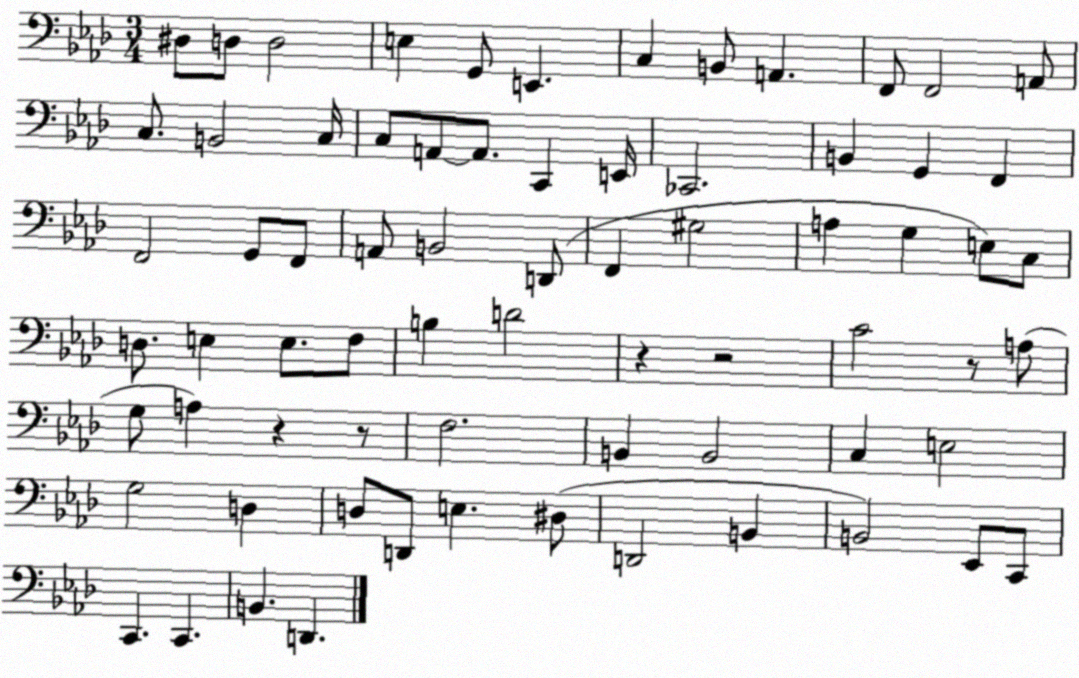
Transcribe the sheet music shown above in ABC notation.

X:1
T:
M:3/4
L:1/8
K:Ab clef=bass
^D, =D, =D,4 | =E,2 G,, =E,,3 | C,2 =B,, =A,,3 | F,, F,,4 =A,, |
C,3/2 =B,,4 C,/2 | C, =A,,- =A,,3/2 C,,2 =E,,/2 | _C,,6 | =B,,2 G,,2 F,,2 |
F,,4 G,, F,, | =A,, =B,,4 (=D,, | F,,2 ^G,4 | =A,2 G,2 =E,) C, |
=D,3/2 =E,2 =E,3/2 F, | =B,2 =D4 | z2 z4 | C4 z (=A, |
G, =A,2) z2 z | F,6 | =B,,2 =B,,4 | C,2 =E,4 |
G,4 =D,2 | =D, =D,, =E,3 (^D, | =D,,4 =B,,2 | =B,,4) E,, C,, |
C,,3 C,,3 | =B,,3 =D,,3 |]